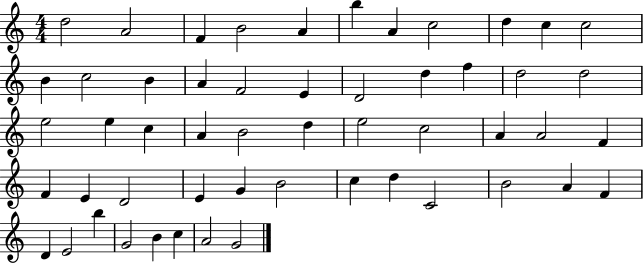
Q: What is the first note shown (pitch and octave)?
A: D5